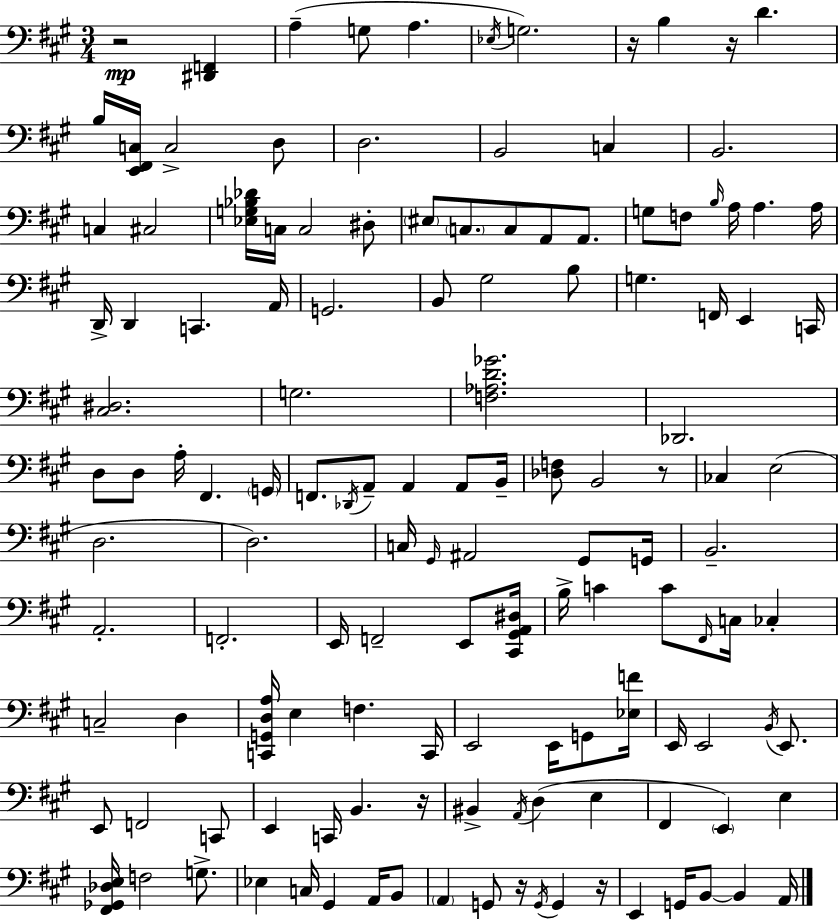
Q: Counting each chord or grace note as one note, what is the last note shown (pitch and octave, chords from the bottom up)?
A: A2